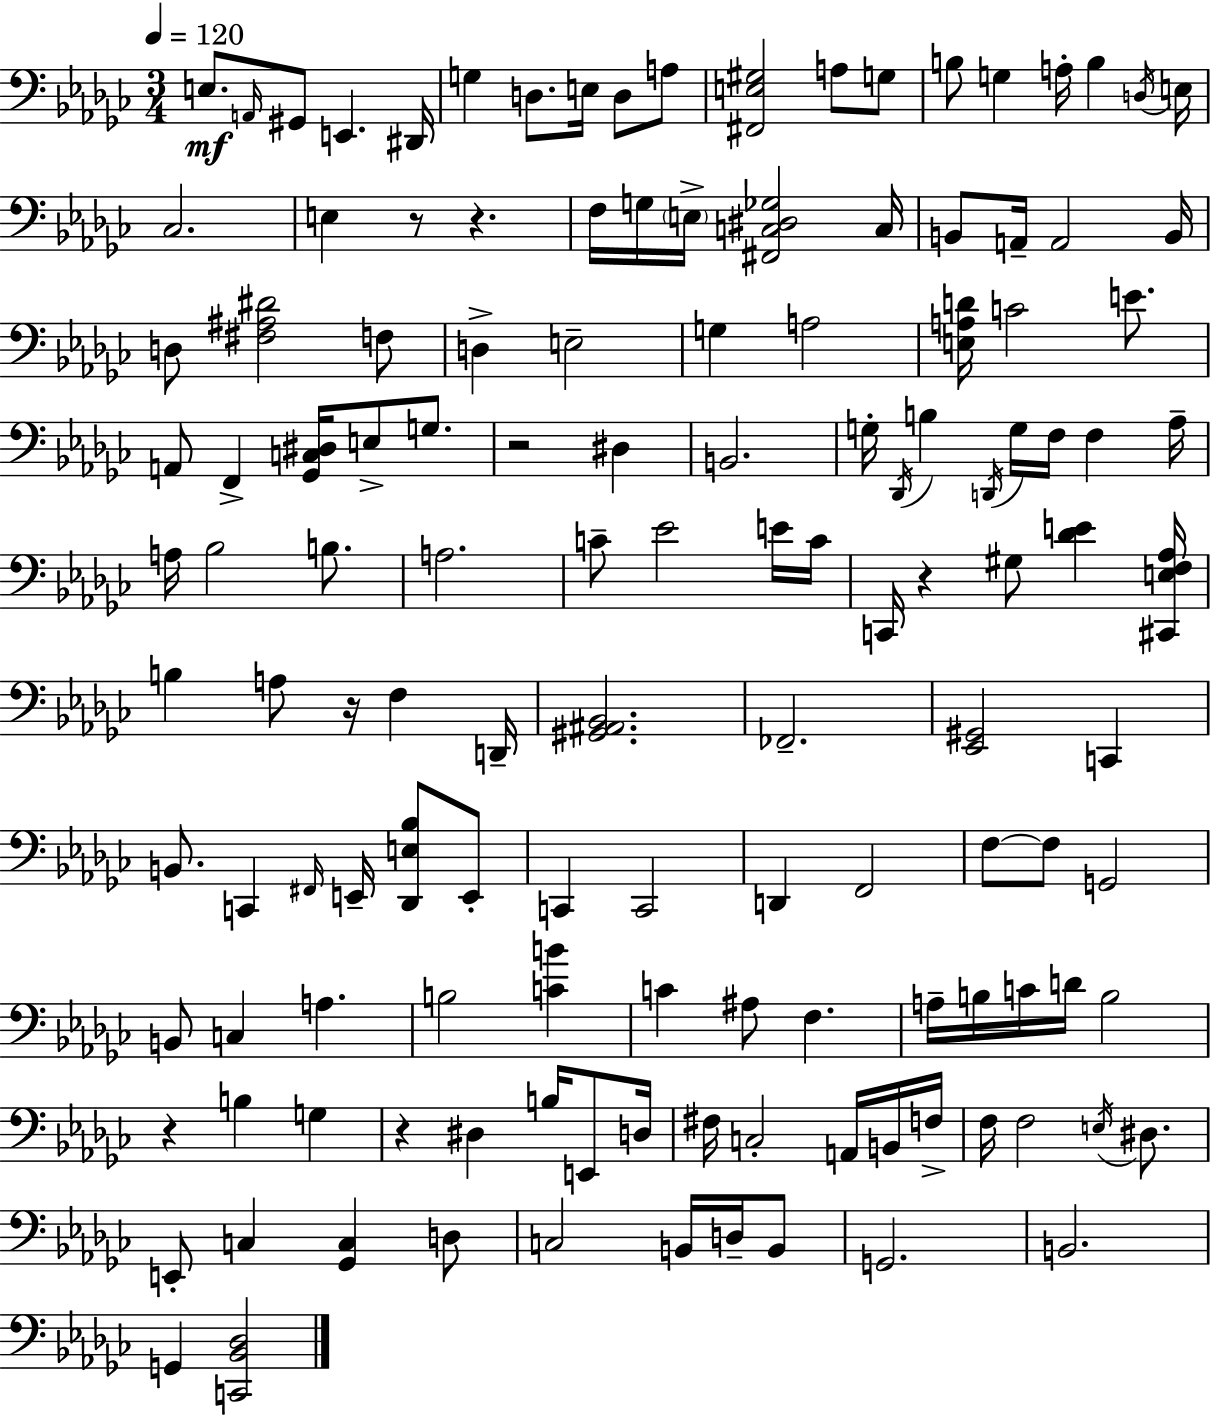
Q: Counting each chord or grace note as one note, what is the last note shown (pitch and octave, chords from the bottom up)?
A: [C2,Bb2,Db3]